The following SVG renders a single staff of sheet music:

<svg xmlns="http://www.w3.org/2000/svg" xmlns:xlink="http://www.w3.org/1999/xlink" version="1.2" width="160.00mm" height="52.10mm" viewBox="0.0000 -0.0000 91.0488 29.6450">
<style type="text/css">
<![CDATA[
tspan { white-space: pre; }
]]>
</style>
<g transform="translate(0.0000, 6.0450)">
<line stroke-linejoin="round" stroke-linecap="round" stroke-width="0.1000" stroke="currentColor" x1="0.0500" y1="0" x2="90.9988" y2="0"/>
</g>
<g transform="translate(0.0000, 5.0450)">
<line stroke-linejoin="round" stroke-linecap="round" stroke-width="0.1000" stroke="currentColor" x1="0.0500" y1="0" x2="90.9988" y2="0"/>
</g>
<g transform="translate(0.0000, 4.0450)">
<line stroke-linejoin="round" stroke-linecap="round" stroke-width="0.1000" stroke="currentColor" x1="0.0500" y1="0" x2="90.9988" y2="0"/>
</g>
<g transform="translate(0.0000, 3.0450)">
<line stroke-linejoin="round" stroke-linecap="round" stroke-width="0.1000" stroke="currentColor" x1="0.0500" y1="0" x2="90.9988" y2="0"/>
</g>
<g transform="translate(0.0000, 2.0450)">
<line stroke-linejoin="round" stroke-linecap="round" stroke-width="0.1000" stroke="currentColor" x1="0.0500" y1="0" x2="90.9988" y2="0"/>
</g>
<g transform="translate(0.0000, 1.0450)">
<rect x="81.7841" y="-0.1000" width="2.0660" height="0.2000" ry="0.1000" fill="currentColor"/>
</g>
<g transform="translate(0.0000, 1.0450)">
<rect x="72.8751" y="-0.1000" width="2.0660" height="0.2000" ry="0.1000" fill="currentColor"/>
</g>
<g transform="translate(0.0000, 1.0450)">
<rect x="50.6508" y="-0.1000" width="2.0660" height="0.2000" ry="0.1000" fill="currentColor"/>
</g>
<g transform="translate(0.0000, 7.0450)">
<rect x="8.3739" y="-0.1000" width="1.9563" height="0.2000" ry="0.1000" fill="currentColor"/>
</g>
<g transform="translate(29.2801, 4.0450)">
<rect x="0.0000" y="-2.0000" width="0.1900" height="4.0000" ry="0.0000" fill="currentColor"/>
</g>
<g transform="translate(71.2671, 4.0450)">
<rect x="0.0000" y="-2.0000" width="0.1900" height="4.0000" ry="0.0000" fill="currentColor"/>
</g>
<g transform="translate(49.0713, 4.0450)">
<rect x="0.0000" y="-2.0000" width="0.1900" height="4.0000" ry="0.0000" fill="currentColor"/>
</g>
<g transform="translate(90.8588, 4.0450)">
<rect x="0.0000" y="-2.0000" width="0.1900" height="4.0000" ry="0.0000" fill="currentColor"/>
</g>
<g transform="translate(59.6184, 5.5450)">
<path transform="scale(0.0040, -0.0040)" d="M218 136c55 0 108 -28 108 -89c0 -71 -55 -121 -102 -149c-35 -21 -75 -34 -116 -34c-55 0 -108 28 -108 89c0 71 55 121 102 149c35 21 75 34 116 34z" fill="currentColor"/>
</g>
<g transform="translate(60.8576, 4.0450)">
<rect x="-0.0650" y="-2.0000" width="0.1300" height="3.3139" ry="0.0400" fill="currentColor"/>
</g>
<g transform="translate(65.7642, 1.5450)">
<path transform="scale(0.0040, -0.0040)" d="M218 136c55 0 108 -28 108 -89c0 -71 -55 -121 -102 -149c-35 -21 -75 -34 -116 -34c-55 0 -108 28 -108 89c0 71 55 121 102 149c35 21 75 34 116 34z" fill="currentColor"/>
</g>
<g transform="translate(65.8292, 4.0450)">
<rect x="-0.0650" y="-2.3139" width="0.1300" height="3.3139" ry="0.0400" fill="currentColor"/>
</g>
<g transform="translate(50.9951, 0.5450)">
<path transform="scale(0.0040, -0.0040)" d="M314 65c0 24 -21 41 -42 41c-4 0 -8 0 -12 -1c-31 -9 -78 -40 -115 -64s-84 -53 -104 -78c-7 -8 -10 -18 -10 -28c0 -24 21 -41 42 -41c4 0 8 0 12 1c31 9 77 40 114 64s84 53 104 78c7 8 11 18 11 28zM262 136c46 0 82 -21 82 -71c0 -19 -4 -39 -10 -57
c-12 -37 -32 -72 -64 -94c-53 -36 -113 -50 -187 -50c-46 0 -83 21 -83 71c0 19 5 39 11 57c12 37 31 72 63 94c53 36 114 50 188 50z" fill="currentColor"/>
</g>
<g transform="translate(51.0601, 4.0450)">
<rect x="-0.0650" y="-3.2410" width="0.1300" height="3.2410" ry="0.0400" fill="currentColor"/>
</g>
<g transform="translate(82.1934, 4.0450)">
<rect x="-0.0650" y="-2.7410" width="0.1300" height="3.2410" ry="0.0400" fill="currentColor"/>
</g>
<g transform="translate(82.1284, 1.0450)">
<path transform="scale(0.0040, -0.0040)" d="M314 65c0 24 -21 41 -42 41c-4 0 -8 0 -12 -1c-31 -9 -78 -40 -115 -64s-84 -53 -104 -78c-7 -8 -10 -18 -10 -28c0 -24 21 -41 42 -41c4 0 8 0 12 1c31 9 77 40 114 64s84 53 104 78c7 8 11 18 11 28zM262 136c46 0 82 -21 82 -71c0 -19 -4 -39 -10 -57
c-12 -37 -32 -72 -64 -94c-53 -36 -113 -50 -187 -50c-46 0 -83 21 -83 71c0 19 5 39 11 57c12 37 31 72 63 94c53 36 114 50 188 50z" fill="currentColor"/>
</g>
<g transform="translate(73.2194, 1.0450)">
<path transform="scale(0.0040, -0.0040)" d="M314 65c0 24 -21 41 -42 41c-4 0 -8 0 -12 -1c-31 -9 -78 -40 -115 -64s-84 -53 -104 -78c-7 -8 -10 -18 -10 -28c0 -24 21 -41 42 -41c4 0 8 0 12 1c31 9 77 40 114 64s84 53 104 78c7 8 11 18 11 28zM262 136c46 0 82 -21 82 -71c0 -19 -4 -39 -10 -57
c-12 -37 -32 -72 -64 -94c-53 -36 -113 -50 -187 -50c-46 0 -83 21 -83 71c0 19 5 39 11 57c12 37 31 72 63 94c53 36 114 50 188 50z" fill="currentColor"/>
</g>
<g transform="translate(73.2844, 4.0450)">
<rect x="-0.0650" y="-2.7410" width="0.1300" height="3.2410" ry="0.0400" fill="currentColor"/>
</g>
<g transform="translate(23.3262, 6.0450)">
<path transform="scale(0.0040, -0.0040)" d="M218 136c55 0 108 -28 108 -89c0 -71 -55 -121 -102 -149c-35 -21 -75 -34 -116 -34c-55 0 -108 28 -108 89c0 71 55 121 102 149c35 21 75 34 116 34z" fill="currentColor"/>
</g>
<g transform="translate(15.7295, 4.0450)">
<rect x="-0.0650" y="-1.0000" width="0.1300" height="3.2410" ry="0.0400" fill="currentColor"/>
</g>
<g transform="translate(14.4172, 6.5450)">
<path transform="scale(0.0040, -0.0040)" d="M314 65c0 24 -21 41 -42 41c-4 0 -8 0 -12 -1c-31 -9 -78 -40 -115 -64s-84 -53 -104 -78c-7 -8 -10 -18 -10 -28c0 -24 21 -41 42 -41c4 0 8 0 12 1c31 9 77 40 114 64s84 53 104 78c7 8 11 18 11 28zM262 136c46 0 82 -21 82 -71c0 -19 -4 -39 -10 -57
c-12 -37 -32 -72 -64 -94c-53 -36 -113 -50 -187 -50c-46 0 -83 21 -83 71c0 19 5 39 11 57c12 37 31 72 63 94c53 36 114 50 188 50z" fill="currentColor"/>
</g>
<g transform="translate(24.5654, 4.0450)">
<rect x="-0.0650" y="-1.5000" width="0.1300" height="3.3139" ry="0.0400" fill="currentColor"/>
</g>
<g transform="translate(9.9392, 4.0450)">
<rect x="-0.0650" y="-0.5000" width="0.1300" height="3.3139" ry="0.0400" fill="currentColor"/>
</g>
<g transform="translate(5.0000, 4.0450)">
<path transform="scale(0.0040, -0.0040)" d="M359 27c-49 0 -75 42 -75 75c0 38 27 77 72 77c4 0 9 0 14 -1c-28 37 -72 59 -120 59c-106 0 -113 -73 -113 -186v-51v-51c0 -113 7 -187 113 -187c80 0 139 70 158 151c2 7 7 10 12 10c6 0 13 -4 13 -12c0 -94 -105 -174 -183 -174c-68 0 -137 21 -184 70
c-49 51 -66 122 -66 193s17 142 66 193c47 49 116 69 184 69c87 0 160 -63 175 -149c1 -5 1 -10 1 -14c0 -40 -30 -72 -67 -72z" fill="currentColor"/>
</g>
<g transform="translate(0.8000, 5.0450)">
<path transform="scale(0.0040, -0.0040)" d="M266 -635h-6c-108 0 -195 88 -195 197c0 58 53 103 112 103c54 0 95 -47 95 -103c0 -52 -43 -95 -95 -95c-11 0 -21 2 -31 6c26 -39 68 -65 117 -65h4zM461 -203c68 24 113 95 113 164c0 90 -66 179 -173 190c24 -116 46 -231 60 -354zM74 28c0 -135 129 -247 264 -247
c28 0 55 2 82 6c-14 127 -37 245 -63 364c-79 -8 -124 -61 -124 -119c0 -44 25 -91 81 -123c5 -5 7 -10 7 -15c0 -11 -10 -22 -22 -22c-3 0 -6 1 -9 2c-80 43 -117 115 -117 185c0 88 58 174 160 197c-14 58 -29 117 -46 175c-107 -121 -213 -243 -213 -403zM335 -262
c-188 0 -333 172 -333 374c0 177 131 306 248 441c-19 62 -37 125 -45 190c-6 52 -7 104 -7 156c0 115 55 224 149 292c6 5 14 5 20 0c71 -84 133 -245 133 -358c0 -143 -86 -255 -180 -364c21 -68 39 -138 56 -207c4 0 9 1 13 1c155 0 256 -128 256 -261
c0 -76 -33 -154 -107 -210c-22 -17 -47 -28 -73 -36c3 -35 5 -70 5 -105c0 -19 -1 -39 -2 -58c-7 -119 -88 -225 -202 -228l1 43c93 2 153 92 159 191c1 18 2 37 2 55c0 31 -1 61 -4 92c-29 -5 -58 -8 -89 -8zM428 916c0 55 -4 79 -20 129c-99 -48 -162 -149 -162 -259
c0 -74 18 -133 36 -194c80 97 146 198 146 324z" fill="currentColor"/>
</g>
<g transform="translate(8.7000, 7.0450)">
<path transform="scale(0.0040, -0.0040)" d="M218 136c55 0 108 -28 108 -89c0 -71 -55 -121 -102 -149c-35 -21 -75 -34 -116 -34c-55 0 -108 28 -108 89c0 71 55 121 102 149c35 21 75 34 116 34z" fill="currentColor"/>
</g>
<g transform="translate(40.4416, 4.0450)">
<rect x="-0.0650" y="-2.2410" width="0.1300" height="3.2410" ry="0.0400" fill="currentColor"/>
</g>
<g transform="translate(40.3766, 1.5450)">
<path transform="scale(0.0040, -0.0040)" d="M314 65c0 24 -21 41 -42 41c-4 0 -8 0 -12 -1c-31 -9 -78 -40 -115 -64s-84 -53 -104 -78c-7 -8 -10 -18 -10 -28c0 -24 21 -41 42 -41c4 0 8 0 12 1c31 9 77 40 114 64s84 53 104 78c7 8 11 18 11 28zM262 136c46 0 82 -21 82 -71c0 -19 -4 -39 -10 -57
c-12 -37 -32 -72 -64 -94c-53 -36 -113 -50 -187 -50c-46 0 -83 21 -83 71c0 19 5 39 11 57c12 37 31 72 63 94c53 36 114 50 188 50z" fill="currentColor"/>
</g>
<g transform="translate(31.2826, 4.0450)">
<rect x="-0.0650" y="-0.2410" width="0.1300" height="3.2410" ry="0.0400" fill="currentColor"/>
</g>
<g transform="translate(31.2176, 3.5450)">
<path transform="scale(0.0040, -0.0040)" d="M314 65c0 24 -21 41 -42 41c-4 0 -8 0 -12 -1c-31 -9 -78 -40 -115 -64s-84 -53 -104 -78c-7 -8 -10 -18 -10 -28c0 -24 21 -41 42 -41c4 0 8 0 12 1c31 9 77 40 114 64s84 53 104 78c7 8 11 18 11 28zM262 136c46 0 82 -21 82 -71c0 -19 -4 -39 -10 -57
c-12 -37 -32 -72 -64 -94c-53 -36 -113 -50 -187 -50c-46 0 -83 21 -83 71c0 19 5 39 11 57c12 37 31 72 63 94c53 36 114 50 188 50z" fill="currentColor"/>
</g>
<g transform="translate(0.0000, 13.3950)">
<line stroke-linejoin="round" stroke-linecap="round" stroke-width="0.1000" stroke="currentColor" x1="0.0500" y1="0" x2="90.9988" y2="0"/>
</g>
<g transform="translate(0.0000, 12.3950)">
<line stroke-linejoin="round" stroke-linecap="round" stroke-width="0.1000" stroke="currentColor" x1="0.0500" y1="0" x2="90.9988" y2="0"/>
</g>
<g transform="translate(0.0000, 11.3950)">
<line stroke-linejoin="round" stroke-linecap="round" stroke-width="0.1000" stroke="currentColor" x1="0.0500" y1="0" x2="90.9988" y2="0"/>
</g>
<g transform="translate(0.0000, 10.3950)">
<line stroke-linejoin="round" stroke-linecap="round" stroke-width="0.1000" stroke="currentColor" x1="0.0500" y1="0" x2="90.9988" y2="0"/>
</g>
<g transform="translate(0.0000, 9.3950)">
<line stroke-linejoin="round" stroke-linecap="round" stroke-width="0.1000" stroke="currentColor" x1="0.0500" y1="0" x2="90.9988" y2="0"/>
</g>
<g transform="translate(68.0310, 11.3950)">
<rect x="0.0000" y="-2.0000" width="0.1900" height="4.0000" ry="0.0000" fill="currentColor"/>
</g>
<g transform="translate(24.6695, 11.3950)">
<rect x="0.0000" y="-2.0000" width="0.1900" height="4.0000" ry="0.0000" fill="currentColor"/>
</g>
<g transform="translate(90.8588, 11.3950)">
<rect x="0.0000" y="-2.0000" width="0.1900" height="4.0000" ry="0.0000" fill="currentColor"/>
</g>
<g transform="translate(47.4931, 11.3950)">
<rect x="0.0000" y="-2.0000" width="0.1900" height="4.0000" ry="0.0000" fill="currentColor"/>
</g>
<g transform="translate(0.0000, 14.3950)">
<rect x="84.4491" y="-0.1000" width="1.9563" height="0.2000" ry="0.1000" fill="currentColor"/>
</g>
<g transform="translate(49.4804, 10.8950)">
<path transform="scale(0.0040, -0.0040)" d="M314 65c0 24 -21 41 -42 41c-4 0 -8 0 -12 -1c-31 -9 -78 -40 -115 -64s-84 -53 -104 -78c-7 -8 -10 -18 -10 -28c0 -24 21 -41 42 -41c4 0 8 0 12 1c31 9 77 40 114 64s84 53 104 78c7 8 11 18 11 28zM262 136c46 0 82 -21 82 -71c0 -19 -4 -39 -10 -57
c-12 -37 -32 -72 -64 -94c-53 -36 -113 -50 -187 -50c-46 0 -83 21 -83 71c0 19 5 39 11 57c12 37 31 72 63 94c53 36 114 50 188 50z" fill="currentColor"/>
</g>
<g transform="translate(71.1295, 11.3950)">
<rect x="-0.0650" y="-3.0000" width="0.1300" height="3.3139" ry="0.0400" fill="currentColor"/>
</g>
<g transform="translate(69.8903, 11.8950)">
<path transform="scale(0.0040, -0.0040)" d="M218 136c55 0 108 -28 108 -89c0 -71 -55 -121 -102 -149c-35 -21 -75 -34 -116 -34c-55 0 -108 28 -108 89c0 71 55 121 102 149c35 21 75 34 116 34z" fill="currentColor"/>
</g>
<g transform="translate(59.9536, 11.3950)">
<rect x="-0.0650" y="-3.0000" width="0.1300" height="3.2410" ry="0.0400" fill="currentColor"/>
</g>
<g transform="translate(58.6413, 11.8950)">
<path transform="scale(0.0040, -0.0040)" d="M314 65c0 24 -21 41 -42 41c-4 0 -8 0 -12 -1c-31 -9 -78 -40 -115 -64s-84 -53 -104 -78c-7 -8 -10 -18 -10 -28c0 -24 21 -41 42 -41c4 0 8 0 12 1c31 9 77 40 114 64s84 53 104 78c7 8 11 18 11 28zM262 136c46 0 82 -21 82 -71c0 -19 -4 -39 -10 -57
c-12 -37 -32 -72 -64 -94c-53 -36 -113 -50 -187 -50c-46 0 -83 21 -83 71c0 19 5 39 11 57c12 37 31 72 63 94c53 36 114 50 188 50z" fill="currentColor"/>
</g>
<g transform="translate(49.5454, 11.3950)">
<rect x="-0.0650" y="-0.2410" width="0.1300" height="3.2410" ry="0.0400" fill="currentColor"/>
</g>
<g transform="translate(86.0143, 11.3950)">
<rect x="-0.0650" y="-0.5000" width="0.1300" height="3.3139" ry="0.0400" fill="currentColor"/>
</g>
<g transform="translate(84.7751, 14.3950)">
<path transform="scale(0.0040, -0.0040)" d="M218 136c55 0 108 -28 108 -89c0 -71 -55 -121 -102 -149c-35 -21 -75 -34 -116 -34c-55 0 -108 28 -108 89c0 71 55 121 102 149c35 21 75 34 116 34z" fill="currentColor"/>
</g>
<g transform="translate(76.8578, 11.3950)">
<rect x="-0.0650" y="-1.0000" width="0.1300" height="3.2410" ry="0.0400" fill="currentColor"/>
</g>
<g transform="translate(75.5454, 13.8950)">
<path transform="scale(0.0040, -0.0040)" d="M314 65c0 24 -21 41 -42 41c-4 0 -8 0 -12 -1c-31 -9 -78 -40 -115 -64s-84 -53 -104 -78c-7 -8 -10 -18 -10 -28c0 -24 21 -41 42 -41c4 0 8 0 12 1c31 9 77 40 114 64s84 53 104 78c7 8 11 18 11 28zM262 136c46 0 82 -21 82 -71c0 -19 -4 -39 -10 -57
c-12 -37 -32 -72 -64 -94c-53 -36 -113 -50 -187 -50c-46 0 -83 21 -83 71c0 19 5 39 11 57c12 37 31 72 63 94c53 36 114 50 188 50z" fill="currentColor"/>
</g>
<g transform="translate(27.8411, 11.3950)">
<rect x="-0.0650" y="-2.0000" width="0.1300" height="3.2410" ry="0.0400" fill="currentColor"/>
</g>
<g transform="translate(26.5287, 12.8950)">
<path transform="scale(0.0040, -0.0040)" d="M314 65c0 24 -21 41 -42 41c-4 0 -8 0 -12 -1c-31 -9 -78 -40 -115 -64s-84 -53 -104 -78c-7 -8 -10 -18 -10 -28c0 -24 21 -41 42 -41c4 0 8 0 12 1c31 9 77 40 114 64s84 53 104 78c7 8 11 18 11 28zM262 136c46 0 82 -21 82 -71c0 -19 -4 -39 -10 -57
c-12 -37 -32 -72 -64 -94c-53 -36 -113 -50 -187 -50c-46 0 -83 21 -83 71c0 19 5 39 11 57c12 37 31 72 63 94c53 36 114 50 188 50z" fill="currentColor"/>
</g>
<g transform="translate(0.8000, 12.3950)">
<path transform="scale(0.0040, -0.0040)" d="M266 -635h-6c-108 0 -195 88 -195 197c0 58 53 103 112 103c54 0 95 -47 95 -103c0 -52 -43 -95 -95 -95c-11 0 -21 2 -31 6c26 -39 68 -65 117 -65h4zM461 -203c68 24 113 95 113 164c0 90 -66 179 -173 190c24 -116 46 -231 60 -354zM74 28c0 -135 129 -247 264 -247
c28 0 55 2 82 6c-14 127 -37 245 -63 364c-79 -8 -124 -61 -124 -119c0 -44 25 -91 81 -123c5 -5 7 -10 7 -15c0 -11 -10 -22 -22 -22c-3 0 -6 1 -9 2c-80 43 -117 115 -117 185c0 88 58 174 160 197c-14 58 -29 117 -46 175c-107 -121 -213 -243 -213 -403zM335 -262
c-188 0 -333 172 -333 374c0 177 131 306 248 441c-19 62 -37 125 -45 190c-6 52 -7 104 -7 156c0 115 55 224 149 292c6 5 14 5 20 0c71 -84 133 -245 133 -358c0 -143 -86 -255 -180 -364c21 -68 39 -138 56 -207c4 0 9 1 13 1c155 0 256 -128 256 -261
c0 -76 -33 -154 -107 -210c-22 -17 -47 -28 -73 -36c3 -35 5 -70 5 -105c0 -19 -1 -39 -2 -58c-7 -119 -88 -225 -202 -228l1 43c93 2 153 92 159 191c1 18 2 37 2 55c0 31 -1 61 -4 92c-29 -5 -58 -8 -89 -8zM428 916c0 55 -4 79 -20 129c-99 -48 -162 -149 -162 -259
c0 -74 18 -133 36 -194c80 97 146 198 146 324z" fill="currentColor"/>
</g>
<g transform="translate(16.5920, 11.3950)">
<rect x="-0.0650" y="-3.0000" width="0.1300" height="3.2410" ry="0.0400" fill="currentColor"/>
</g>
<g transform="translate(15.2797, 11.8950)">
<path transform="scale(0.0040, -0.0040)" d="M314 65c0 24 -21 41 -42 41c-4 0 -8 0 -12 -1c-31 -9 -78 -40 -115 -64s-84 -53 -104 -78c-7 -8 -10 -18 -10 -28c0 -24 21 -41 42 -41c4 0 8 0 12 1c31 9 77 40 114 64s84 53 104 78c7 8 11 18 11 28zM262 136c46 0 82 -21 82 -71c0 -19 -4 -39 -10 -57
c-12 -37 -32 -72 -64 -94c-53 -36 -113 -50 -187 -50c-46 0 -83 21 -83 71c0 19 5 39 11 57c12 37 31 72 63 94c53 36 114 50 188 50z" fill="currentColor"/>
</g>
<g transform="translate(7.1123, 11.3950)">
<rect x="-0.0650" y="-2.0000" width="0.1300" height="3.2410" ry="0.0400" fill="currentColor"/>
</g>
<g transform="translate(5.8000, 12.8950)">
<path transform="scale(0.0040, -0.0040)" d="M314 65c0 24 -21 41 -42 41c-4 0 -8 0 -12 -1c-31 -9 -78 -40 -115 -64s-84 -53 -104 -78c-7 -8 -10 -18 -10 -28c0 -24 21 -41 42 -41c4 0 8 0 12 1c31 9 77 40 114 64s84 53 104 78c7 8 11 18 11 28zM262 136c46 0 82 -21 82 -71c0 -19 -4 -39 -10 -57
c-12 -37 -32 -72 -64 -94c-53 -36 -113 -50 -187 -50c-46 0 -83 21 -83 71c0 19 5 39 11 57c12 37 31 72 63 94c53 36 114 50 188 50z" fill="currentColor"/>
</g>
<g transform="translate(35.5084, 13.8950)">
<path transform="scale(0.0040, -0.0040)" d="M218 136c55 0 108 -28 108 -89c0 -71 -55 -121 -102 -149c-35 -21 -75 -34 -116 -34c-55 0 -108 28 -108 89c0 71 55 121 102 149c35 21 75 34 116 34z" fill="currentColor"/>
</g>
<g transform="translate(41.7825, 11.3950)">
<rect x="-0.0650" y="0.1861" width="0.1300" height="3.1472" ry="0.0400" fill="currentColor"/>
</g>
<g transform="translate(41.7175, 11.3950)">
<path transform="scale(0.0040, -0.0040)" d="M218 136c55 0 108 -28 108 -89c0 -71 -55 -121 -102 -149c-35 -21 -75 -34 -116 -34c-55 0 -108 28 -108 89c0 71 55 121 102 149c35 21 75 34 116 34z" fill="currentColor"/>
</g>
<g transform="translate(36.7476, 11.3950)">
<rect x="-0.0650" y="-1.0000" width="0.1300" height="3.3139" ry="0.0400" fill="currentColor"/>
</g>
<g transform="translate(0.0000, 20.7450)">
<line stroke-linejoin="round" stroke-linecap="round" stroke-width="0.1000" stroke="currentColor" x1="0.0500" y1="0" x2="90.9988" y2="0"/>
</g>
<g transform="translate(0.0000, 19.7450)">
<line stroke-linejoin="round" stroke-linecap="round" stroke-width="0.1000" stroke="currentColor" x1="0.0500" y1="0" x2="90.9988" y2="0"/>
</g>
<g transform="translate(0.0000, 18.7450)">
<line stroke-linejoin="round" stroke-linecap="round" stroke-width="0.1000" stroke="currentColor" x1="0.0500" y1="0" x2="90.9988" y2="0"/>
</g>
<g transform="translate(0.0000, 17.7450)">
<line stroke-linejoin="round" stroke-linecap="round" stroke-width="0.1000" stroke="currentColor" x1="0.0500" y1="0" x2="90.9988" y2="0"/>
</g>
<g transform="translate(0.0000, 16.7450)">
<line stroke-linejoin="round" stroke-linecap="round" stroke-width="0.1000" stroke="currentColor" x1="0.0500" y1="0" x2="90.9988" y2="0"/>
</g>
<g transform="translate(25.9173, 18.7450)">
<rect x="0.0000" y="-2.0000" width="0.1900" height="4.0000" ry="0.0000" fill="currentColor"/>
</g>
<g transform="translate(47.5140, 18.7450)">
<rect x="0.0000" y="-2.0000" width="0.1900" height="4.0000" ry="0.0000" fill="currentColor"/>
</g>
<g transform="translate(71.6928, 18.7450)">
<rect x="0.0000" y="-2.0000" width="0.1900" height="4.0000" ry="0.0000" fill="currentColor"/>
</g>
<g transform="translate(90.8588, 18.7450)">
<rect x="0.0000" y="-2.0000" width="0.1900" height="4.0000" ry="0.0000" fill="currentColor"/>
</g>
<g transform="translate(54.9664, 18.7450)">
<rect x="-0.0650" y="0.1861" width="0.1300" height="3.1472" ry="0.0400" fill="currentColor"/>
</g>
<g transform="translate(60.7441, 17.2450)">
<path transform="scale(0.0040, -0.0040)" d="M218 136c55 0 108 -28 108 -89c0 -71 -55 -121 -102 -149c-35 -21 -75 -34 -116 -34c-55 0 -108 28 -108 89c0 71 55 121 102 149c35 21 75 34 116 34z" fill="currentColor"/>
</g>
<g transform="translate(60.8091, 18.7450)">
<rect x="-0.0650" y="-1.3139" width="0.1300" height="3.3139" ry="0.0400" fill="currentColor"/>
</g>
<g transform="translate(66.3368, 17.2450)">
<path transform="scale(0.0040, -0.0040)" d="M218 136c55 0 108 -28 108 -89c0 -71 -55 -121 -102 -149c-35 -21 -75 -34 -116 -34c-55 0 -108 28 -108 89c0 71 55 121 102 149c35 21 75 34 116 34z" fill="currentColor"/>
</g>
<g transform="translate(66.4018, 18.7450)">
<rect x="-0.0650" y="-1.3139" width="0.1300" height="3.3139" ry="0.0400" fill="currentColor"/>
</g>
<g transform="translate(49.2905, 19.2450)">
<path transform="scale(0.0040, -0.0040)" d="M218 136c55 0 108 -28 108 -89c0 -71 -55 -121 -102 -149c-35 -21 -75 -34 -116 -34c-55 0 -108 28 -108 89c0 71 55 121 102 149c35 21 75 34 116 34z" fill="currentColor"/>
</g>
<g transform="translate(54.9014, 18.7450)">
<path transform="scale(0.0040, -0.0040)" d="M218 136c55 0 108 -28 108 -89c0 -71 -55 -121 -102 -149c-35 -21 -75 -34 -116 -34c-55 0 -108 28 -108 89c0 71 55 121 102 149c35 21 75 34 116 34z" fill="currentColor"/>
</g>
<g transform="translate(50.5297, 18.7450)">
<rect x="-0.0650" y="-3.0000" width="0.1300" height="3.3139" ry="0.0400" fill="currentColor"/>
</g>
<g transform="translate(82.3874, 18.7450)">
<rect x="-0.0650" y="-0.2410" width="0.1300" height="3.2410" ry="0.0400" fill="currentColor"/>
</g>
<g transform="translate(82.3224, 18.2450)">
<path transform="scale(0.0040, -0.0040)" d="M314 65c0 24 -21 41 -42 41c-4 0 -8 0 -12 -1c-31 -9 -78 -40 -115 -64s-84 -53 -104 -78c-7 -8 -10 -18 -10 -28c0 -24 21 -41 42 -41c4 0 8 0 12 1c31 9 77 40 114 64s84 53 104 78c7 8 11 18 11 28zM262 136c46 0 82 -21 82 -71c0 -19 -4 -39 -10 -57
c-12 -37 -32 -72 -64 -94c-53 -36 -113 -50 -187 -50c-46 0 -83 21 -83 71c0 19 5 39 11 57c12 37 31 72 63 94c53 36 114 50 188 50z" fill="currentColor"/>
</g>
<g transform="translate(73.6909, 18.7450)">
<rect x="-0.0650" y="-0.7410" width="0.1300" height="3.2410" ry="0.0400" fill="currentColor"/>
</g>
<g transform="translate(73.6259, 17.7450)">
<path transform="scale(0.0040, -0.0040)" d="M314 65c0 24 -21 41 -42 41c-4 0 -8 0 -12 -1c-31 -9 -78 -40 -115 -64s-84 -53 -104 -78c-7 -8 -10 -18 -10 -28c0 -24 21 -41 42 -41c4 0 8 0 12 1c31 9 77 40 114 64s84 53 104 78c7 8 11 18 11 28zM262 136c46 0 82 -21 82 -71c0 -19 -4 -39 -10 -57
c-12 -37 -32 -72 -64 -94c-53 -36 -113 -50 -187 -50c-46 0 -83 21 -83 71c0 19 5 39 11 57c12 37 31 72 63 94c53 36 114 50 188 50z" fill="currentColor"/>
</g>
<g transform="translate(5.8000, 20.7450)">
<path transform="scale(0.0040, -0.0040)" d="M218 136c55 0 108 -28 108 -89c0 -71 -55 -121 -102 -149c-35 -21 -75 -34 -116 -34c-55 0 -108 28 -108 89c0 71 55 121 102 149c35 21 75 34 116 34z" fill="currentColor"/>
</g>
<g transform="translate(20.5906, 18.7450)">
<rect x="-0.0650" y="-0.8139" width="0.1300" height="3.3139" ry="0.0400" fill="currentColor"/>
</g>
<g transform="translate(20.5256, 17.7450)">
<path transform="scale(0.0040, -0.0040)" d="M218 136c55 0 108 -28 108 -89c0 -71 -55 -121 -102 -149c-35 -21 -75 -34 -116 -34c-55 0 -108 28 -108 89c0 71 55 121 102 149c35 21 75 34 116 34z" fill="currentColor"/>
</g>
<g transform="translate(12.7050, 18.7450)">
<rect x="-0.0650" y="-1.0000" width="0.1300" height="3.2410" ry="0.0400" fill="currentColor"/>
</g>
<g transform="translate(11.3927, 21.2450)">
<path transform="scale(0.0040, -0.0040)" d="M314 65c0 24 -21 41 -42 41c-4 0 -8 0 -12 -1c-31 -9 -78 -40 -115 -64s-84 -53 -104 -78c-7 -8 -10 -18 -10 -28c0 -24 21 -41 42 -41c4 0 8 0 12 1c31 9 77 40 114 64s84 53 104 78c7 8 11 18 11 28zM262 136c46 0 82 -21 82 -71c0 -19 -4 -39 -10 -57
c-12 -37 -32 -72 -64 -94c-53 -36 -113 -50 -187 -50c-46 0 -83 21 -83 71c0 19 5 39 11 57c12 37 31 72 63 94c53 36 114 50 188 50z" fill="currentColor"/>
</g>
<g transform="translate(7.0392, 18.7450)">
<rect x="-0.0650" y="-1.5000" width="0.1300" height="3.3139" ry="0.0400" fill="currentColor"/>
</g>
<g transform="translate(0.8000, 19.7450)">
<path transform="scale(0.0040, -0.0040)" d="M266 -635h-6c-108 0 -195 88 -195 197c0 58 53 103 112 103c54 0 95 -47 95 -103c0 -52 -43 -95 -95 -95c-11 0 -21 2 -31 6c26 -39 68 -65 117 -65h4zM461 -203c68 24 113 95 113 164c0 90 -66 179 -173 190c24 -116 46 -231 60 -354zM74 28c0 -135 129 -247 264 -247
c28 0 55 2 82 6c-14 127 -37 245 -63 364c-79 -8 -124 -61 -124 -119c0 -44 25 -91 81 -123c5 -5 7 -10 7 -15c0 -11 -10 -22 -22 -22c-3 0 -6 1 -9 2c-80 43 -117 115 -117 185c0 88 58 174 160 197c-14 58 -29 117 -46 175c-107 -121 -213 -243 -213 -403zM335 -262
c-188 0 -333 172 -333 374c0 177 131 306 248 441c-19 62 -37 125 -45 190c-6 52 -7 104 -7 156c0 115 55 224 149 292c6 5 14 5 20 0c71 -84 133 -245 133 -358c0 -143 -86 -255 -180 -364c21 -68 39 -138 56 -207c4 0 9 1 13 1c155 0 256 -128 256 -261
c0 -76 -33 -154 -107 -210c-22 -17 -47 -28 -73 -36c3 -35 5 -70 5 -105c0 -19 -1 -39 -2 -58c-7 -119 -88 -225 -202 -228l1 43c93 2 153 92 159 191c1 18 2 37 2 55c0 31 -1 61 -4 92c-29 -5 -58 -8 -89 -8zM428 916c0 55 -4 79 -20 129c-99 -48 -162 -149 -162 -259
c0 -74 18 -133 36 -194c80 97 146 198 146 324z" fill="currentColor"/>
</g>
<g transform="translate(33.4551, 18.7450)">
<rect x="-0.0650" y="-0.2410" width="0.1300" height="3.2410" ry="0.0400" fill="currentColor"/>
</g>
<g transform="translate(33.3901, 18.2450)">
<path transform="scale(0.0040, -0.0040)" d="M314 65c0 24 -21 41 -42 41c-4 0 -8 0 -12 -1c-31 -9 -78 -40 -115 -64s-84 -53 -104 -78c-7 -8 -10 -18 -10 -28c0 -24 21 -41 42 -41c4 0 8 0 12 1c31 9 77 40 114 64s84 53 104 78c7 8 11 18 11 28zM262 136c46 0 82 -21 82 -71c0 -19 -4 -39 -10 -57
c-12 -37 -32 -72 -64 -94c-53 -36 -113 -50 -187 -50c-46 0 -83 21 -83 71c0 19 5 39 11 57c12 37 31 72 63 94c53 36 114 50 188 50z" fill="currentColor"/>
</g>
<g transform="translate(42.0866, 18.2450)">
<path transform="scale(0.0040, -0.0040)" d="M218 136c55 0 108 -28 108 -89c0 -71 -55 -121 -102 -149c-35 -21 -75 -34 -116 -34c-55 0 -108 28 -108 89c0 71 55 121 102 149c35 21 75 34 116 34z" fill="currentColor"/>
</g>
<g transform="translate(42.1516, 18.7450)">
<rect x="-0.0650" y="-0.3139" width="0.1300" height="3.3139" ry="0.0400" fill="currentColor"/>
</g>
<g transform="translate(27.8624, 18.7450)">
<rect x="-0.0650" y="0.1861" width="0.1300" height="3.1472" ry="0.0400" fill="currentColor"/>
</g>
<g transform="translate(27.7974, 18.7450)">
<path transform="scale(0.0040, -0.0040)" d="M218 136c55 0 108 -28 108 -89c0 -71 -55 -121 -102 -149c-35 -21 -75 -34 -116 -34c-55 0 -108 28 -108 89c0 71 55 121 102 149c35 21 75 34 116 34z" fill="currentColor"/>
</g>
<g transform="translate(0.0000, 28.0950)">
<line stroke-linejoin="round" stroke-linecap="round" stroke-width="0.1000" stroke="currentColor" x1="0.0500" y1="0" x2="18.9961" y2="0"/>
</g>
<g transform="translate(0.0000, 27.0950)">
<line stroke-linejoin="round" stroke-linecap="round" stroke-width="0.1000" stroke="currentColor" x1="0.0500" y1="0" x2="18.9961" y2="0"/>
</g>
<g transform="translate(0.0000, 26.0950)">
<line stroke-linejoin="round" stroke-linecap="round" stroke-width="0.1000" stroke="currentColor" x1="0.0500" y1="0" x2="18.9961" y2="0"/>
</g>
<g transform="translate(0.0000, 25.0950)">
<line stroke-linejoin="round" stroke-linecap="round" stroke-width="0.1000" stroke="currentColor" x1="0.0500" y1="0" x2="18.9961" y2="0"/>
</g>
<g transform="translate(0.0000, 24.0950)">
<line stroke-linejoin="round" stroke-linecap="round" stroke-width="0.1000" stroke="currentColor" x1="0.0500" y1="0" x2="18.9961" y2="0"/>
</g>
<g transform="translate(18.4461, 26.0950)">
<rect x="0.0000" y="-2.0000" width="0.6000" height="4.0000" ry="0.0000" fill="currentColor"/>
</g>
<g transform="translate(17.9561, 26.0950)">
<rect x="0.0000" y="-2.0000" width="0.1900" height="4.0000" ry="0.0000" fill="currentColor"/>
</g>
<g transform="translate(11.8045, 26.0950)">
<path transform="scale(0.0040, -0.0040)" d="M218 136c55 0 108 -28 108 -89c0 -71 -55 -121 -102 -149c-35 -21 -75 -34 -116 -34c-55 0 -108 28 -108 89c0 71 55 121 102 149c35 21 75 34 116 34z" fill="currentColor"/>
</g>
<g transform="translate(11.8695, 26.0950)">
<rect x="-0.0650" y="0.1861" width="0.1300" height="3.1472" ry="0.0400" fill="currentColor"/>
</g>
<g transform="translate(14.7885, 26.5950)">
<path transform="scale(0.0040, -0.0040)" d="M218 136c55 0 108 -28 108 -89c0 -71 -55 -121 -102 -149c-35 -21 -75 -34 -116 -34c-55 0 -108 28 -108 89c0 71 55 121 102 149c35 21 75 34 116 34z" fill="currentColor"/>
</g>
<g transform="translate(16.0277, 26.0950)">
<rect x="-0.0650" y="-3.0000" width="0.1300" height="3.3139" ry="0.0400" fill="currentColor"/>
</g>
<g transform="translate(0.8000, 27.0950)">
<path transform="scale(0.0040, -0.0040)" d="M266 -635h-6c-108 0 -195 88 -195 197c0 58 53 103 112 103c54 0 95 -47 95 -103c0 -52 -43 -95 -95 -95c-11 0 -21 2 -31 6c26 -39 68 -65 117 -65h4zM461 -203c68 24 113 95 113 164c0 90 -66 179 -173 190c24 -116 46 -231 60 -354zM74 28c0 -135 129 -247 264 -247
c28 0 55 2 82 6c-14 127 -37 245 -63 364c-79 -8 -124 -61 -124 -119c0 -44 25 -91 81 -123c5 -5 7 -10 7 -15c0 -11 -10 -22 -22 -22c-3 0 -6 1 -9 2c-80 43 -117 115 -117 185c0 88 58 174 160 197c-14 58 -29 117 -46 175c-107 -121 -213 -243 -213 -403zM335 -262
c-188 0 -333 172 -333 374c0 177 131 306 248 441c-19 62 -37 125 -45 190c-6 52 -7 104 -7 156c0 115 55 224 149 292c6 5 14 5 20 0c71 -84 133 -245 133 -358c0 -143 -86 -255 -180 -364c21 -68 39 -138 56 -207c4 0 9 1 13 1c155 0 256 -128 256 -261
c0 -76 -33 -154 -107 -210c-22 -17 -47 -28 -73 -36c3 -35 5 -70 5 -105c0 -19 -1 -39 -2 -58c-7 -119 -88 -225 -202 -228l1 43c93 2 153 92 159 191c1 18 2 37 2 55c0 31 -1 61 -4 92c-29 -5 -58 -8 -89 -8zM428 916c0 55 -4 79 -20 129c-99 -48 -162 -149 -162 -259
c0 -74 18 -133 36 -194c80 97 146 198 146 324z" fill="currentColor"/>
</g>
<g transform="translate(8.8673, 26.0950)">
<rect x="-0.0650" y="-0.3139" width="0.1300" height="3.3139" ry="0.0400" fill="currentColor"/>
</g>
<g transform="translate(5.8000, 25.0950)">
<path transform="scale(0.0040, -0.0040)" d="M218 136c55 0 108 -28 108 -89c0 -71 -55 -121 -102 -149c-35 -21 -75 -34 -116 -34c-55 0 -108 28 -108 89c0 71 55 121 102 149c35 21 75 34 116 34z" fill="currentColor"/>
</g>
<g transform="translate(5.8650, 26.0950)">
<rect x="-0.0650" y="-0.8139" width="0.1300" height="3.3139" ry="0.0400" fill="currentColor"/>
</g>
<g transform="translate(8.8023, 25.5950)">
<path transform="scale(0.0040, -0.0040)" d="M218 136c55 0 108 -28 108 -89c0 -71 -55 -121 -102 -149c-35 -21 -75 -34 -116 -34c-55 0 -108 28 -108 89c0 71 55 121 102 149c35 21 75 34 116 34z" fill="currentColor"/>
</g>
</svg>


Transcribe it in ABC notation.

X:1
T:
M:C
L:1/8
K:C
C2 D4 E2 | c4 g4 | b4 F2 g2 | a4 a4 |
F4 A4 | F4 D2 B2 | c4 A4 | A2 D4 C2 |
E2 D4 d2 | B2 c4 c2 | A2 B2 e2 e2 | d4 c4 |
d2 c2 B2 A2 |]